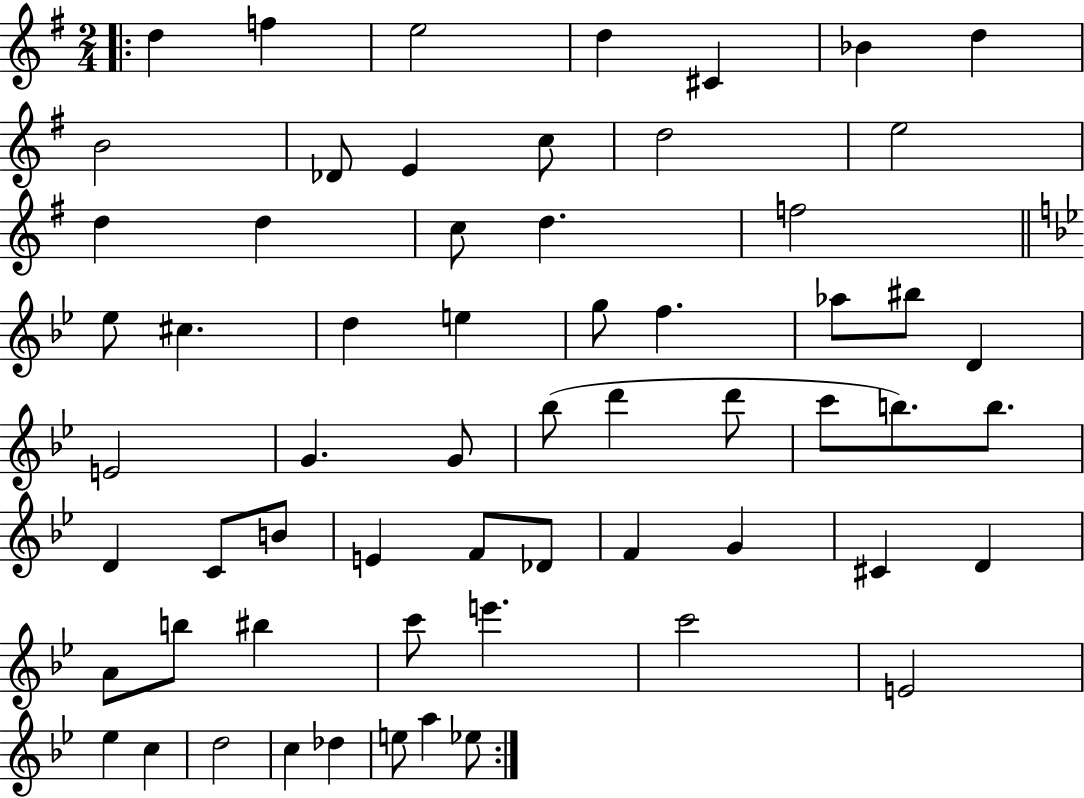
{
  \clef treble
  \numericTimeSignature
  \time 2/4
  \key g \major
  \repeat volta 2 { \bar ".|:" d''4 f''4 | e''2 | d''4 cis'4 | bes'4 d''4 | \break b'2 | des'8 e'4 c''8 | d''2 | e''2 | \break d''4 d''4 | c''8 d''4. | f''2 | \bar "||" \break \key bes \major ees''8 cis''4. | d''4 e''4 | g''8 f''4. | aes''8 bis''8 d'4 | \break e'2 | g'4. g'8 | bes''8( d'''4 d'''8 | c'''8 b''8.) b''8. | \break d'4 c'8 b'8 | e'4 f'8 des'8 | f'4 g'4 | cis'4 d'4 | \break a'8 b''8 bis''4 | c'''8 e'''4. | c'''2 | e'2 | \break ees''4 c''4 | d''2 | c''4 des''4 | e''8 a''4 ees''8 | \break }
}